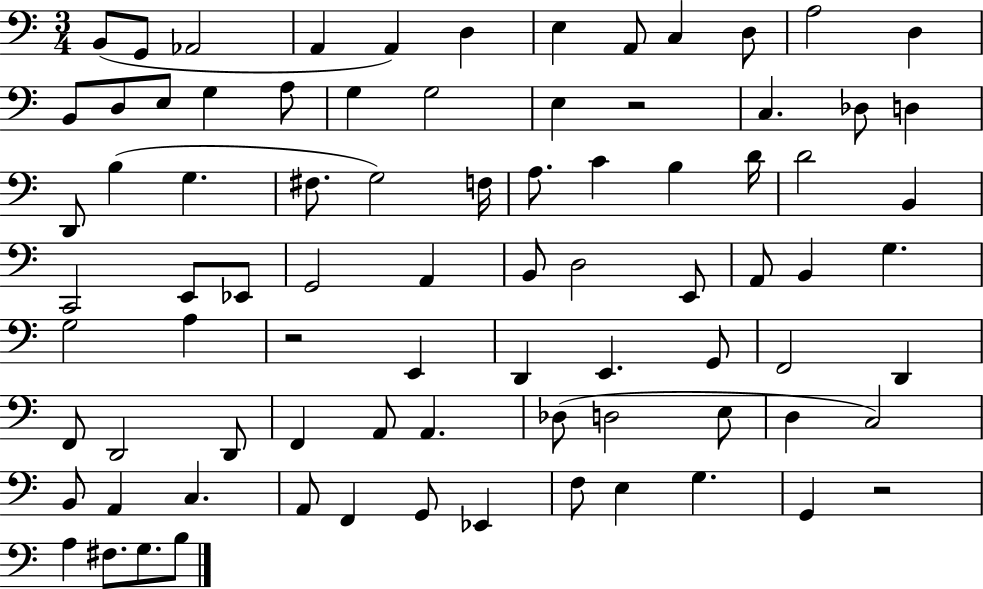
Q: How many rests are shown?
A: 3